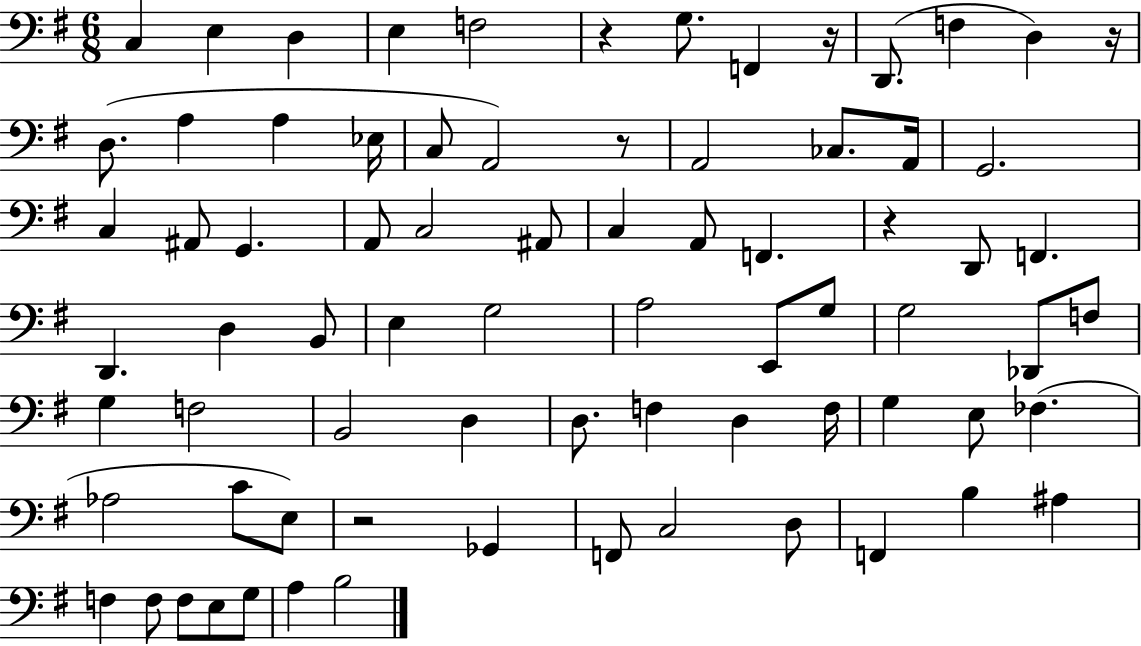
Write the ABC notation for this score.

X:1
T:
M:6/8
L:1/8
K:G clef=bass
C,2 E,2 D,2 | E,2 =F,4 | z2 G,3/2 =F,,2 z/2 | (D,,3/2 =F,2 D,2) z/2 |
(D,3/2 A,2 A,2 _E,/2 | C, A,,4) z | A,,4 _C,3/2 A,,/2 | G,,6 |
C,2 ^A,, G,,3 | A,, C,4 ^A,, | C,2 A,, =F,,3 | z2 D,, =F,,3 |
D,,3 D,2 B,, | E,2 G,4 | A,4 E,, G, | G,4 _D,, =F, |
G,2 =F,4 | B,,4 D,2 | D,3/2 =F,2 D,2 =F,/2 | G,2 E, (_F,3 |
_A,4 C E,) | z4 _G,,2 | =F,, C,4 D, | =F,,2 B,2 ^A,2 |
=F,2 =F, =F, E, G, | A,2 B,4 |]